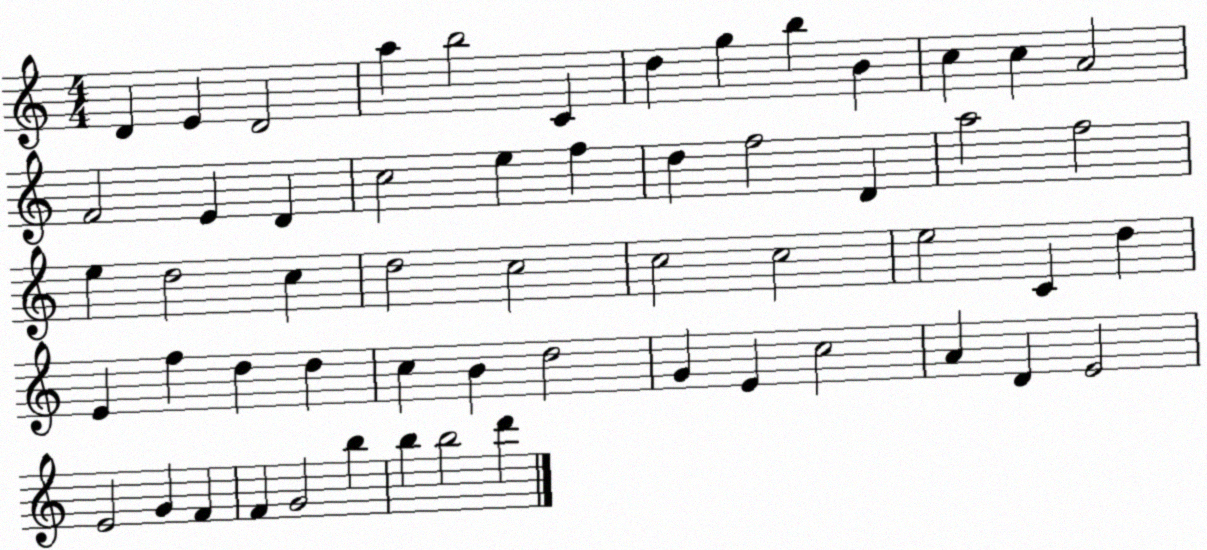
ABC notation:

X:1
T:
M:4/4
L:1/8
K:C
D2 E2 D4 | a2 b4 C2 | d2 g2 b2 B2 | c2 c2 A4 |
F4 E2 D2 | c4 e2 f2 | d2 f4 D2 | a4 f4 |
e2 d4 c2 | d4 c4 | c4 c4 | e4 C2 d2 |
E2 f2 d2 d2 | c2 B2 d4 | G2 E2 c4 | A2 D2 E4 |
E4 G2 F2 | F2 G4 b2 | b2 b4 d'2 |]